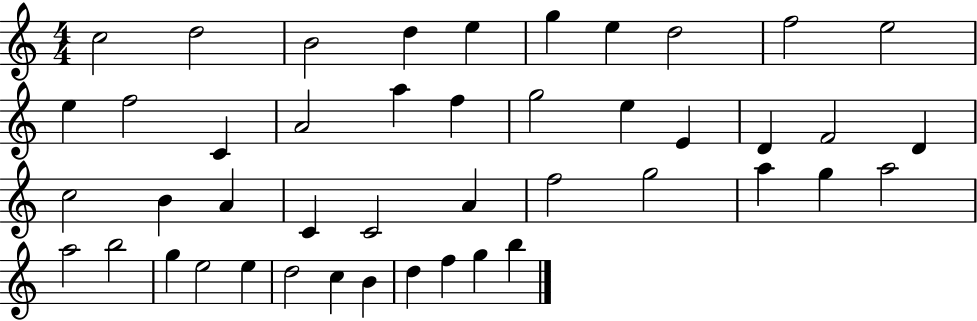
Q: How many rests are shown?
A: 0